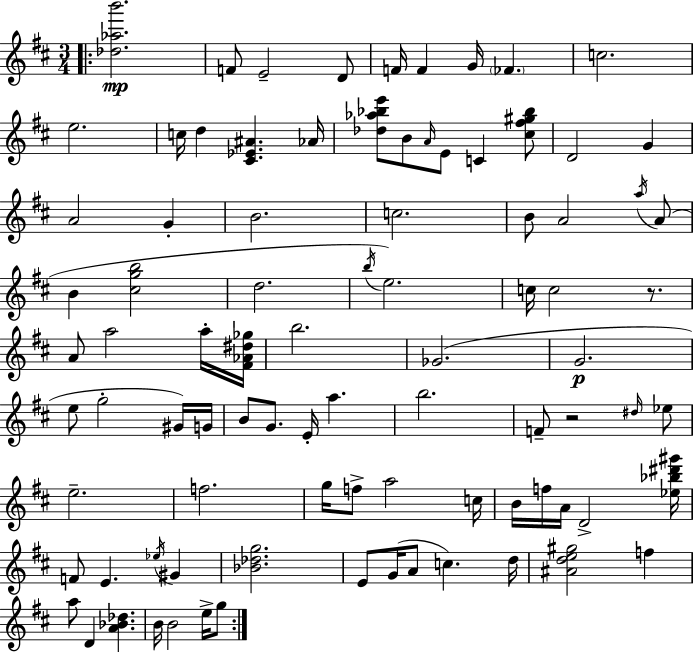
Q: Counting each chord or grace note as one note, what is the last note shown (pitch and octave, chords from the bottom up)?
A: G5